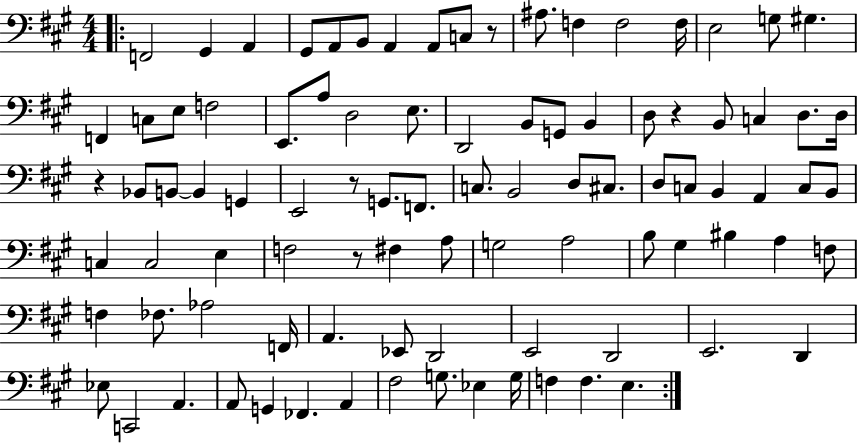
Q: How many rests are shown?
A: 5